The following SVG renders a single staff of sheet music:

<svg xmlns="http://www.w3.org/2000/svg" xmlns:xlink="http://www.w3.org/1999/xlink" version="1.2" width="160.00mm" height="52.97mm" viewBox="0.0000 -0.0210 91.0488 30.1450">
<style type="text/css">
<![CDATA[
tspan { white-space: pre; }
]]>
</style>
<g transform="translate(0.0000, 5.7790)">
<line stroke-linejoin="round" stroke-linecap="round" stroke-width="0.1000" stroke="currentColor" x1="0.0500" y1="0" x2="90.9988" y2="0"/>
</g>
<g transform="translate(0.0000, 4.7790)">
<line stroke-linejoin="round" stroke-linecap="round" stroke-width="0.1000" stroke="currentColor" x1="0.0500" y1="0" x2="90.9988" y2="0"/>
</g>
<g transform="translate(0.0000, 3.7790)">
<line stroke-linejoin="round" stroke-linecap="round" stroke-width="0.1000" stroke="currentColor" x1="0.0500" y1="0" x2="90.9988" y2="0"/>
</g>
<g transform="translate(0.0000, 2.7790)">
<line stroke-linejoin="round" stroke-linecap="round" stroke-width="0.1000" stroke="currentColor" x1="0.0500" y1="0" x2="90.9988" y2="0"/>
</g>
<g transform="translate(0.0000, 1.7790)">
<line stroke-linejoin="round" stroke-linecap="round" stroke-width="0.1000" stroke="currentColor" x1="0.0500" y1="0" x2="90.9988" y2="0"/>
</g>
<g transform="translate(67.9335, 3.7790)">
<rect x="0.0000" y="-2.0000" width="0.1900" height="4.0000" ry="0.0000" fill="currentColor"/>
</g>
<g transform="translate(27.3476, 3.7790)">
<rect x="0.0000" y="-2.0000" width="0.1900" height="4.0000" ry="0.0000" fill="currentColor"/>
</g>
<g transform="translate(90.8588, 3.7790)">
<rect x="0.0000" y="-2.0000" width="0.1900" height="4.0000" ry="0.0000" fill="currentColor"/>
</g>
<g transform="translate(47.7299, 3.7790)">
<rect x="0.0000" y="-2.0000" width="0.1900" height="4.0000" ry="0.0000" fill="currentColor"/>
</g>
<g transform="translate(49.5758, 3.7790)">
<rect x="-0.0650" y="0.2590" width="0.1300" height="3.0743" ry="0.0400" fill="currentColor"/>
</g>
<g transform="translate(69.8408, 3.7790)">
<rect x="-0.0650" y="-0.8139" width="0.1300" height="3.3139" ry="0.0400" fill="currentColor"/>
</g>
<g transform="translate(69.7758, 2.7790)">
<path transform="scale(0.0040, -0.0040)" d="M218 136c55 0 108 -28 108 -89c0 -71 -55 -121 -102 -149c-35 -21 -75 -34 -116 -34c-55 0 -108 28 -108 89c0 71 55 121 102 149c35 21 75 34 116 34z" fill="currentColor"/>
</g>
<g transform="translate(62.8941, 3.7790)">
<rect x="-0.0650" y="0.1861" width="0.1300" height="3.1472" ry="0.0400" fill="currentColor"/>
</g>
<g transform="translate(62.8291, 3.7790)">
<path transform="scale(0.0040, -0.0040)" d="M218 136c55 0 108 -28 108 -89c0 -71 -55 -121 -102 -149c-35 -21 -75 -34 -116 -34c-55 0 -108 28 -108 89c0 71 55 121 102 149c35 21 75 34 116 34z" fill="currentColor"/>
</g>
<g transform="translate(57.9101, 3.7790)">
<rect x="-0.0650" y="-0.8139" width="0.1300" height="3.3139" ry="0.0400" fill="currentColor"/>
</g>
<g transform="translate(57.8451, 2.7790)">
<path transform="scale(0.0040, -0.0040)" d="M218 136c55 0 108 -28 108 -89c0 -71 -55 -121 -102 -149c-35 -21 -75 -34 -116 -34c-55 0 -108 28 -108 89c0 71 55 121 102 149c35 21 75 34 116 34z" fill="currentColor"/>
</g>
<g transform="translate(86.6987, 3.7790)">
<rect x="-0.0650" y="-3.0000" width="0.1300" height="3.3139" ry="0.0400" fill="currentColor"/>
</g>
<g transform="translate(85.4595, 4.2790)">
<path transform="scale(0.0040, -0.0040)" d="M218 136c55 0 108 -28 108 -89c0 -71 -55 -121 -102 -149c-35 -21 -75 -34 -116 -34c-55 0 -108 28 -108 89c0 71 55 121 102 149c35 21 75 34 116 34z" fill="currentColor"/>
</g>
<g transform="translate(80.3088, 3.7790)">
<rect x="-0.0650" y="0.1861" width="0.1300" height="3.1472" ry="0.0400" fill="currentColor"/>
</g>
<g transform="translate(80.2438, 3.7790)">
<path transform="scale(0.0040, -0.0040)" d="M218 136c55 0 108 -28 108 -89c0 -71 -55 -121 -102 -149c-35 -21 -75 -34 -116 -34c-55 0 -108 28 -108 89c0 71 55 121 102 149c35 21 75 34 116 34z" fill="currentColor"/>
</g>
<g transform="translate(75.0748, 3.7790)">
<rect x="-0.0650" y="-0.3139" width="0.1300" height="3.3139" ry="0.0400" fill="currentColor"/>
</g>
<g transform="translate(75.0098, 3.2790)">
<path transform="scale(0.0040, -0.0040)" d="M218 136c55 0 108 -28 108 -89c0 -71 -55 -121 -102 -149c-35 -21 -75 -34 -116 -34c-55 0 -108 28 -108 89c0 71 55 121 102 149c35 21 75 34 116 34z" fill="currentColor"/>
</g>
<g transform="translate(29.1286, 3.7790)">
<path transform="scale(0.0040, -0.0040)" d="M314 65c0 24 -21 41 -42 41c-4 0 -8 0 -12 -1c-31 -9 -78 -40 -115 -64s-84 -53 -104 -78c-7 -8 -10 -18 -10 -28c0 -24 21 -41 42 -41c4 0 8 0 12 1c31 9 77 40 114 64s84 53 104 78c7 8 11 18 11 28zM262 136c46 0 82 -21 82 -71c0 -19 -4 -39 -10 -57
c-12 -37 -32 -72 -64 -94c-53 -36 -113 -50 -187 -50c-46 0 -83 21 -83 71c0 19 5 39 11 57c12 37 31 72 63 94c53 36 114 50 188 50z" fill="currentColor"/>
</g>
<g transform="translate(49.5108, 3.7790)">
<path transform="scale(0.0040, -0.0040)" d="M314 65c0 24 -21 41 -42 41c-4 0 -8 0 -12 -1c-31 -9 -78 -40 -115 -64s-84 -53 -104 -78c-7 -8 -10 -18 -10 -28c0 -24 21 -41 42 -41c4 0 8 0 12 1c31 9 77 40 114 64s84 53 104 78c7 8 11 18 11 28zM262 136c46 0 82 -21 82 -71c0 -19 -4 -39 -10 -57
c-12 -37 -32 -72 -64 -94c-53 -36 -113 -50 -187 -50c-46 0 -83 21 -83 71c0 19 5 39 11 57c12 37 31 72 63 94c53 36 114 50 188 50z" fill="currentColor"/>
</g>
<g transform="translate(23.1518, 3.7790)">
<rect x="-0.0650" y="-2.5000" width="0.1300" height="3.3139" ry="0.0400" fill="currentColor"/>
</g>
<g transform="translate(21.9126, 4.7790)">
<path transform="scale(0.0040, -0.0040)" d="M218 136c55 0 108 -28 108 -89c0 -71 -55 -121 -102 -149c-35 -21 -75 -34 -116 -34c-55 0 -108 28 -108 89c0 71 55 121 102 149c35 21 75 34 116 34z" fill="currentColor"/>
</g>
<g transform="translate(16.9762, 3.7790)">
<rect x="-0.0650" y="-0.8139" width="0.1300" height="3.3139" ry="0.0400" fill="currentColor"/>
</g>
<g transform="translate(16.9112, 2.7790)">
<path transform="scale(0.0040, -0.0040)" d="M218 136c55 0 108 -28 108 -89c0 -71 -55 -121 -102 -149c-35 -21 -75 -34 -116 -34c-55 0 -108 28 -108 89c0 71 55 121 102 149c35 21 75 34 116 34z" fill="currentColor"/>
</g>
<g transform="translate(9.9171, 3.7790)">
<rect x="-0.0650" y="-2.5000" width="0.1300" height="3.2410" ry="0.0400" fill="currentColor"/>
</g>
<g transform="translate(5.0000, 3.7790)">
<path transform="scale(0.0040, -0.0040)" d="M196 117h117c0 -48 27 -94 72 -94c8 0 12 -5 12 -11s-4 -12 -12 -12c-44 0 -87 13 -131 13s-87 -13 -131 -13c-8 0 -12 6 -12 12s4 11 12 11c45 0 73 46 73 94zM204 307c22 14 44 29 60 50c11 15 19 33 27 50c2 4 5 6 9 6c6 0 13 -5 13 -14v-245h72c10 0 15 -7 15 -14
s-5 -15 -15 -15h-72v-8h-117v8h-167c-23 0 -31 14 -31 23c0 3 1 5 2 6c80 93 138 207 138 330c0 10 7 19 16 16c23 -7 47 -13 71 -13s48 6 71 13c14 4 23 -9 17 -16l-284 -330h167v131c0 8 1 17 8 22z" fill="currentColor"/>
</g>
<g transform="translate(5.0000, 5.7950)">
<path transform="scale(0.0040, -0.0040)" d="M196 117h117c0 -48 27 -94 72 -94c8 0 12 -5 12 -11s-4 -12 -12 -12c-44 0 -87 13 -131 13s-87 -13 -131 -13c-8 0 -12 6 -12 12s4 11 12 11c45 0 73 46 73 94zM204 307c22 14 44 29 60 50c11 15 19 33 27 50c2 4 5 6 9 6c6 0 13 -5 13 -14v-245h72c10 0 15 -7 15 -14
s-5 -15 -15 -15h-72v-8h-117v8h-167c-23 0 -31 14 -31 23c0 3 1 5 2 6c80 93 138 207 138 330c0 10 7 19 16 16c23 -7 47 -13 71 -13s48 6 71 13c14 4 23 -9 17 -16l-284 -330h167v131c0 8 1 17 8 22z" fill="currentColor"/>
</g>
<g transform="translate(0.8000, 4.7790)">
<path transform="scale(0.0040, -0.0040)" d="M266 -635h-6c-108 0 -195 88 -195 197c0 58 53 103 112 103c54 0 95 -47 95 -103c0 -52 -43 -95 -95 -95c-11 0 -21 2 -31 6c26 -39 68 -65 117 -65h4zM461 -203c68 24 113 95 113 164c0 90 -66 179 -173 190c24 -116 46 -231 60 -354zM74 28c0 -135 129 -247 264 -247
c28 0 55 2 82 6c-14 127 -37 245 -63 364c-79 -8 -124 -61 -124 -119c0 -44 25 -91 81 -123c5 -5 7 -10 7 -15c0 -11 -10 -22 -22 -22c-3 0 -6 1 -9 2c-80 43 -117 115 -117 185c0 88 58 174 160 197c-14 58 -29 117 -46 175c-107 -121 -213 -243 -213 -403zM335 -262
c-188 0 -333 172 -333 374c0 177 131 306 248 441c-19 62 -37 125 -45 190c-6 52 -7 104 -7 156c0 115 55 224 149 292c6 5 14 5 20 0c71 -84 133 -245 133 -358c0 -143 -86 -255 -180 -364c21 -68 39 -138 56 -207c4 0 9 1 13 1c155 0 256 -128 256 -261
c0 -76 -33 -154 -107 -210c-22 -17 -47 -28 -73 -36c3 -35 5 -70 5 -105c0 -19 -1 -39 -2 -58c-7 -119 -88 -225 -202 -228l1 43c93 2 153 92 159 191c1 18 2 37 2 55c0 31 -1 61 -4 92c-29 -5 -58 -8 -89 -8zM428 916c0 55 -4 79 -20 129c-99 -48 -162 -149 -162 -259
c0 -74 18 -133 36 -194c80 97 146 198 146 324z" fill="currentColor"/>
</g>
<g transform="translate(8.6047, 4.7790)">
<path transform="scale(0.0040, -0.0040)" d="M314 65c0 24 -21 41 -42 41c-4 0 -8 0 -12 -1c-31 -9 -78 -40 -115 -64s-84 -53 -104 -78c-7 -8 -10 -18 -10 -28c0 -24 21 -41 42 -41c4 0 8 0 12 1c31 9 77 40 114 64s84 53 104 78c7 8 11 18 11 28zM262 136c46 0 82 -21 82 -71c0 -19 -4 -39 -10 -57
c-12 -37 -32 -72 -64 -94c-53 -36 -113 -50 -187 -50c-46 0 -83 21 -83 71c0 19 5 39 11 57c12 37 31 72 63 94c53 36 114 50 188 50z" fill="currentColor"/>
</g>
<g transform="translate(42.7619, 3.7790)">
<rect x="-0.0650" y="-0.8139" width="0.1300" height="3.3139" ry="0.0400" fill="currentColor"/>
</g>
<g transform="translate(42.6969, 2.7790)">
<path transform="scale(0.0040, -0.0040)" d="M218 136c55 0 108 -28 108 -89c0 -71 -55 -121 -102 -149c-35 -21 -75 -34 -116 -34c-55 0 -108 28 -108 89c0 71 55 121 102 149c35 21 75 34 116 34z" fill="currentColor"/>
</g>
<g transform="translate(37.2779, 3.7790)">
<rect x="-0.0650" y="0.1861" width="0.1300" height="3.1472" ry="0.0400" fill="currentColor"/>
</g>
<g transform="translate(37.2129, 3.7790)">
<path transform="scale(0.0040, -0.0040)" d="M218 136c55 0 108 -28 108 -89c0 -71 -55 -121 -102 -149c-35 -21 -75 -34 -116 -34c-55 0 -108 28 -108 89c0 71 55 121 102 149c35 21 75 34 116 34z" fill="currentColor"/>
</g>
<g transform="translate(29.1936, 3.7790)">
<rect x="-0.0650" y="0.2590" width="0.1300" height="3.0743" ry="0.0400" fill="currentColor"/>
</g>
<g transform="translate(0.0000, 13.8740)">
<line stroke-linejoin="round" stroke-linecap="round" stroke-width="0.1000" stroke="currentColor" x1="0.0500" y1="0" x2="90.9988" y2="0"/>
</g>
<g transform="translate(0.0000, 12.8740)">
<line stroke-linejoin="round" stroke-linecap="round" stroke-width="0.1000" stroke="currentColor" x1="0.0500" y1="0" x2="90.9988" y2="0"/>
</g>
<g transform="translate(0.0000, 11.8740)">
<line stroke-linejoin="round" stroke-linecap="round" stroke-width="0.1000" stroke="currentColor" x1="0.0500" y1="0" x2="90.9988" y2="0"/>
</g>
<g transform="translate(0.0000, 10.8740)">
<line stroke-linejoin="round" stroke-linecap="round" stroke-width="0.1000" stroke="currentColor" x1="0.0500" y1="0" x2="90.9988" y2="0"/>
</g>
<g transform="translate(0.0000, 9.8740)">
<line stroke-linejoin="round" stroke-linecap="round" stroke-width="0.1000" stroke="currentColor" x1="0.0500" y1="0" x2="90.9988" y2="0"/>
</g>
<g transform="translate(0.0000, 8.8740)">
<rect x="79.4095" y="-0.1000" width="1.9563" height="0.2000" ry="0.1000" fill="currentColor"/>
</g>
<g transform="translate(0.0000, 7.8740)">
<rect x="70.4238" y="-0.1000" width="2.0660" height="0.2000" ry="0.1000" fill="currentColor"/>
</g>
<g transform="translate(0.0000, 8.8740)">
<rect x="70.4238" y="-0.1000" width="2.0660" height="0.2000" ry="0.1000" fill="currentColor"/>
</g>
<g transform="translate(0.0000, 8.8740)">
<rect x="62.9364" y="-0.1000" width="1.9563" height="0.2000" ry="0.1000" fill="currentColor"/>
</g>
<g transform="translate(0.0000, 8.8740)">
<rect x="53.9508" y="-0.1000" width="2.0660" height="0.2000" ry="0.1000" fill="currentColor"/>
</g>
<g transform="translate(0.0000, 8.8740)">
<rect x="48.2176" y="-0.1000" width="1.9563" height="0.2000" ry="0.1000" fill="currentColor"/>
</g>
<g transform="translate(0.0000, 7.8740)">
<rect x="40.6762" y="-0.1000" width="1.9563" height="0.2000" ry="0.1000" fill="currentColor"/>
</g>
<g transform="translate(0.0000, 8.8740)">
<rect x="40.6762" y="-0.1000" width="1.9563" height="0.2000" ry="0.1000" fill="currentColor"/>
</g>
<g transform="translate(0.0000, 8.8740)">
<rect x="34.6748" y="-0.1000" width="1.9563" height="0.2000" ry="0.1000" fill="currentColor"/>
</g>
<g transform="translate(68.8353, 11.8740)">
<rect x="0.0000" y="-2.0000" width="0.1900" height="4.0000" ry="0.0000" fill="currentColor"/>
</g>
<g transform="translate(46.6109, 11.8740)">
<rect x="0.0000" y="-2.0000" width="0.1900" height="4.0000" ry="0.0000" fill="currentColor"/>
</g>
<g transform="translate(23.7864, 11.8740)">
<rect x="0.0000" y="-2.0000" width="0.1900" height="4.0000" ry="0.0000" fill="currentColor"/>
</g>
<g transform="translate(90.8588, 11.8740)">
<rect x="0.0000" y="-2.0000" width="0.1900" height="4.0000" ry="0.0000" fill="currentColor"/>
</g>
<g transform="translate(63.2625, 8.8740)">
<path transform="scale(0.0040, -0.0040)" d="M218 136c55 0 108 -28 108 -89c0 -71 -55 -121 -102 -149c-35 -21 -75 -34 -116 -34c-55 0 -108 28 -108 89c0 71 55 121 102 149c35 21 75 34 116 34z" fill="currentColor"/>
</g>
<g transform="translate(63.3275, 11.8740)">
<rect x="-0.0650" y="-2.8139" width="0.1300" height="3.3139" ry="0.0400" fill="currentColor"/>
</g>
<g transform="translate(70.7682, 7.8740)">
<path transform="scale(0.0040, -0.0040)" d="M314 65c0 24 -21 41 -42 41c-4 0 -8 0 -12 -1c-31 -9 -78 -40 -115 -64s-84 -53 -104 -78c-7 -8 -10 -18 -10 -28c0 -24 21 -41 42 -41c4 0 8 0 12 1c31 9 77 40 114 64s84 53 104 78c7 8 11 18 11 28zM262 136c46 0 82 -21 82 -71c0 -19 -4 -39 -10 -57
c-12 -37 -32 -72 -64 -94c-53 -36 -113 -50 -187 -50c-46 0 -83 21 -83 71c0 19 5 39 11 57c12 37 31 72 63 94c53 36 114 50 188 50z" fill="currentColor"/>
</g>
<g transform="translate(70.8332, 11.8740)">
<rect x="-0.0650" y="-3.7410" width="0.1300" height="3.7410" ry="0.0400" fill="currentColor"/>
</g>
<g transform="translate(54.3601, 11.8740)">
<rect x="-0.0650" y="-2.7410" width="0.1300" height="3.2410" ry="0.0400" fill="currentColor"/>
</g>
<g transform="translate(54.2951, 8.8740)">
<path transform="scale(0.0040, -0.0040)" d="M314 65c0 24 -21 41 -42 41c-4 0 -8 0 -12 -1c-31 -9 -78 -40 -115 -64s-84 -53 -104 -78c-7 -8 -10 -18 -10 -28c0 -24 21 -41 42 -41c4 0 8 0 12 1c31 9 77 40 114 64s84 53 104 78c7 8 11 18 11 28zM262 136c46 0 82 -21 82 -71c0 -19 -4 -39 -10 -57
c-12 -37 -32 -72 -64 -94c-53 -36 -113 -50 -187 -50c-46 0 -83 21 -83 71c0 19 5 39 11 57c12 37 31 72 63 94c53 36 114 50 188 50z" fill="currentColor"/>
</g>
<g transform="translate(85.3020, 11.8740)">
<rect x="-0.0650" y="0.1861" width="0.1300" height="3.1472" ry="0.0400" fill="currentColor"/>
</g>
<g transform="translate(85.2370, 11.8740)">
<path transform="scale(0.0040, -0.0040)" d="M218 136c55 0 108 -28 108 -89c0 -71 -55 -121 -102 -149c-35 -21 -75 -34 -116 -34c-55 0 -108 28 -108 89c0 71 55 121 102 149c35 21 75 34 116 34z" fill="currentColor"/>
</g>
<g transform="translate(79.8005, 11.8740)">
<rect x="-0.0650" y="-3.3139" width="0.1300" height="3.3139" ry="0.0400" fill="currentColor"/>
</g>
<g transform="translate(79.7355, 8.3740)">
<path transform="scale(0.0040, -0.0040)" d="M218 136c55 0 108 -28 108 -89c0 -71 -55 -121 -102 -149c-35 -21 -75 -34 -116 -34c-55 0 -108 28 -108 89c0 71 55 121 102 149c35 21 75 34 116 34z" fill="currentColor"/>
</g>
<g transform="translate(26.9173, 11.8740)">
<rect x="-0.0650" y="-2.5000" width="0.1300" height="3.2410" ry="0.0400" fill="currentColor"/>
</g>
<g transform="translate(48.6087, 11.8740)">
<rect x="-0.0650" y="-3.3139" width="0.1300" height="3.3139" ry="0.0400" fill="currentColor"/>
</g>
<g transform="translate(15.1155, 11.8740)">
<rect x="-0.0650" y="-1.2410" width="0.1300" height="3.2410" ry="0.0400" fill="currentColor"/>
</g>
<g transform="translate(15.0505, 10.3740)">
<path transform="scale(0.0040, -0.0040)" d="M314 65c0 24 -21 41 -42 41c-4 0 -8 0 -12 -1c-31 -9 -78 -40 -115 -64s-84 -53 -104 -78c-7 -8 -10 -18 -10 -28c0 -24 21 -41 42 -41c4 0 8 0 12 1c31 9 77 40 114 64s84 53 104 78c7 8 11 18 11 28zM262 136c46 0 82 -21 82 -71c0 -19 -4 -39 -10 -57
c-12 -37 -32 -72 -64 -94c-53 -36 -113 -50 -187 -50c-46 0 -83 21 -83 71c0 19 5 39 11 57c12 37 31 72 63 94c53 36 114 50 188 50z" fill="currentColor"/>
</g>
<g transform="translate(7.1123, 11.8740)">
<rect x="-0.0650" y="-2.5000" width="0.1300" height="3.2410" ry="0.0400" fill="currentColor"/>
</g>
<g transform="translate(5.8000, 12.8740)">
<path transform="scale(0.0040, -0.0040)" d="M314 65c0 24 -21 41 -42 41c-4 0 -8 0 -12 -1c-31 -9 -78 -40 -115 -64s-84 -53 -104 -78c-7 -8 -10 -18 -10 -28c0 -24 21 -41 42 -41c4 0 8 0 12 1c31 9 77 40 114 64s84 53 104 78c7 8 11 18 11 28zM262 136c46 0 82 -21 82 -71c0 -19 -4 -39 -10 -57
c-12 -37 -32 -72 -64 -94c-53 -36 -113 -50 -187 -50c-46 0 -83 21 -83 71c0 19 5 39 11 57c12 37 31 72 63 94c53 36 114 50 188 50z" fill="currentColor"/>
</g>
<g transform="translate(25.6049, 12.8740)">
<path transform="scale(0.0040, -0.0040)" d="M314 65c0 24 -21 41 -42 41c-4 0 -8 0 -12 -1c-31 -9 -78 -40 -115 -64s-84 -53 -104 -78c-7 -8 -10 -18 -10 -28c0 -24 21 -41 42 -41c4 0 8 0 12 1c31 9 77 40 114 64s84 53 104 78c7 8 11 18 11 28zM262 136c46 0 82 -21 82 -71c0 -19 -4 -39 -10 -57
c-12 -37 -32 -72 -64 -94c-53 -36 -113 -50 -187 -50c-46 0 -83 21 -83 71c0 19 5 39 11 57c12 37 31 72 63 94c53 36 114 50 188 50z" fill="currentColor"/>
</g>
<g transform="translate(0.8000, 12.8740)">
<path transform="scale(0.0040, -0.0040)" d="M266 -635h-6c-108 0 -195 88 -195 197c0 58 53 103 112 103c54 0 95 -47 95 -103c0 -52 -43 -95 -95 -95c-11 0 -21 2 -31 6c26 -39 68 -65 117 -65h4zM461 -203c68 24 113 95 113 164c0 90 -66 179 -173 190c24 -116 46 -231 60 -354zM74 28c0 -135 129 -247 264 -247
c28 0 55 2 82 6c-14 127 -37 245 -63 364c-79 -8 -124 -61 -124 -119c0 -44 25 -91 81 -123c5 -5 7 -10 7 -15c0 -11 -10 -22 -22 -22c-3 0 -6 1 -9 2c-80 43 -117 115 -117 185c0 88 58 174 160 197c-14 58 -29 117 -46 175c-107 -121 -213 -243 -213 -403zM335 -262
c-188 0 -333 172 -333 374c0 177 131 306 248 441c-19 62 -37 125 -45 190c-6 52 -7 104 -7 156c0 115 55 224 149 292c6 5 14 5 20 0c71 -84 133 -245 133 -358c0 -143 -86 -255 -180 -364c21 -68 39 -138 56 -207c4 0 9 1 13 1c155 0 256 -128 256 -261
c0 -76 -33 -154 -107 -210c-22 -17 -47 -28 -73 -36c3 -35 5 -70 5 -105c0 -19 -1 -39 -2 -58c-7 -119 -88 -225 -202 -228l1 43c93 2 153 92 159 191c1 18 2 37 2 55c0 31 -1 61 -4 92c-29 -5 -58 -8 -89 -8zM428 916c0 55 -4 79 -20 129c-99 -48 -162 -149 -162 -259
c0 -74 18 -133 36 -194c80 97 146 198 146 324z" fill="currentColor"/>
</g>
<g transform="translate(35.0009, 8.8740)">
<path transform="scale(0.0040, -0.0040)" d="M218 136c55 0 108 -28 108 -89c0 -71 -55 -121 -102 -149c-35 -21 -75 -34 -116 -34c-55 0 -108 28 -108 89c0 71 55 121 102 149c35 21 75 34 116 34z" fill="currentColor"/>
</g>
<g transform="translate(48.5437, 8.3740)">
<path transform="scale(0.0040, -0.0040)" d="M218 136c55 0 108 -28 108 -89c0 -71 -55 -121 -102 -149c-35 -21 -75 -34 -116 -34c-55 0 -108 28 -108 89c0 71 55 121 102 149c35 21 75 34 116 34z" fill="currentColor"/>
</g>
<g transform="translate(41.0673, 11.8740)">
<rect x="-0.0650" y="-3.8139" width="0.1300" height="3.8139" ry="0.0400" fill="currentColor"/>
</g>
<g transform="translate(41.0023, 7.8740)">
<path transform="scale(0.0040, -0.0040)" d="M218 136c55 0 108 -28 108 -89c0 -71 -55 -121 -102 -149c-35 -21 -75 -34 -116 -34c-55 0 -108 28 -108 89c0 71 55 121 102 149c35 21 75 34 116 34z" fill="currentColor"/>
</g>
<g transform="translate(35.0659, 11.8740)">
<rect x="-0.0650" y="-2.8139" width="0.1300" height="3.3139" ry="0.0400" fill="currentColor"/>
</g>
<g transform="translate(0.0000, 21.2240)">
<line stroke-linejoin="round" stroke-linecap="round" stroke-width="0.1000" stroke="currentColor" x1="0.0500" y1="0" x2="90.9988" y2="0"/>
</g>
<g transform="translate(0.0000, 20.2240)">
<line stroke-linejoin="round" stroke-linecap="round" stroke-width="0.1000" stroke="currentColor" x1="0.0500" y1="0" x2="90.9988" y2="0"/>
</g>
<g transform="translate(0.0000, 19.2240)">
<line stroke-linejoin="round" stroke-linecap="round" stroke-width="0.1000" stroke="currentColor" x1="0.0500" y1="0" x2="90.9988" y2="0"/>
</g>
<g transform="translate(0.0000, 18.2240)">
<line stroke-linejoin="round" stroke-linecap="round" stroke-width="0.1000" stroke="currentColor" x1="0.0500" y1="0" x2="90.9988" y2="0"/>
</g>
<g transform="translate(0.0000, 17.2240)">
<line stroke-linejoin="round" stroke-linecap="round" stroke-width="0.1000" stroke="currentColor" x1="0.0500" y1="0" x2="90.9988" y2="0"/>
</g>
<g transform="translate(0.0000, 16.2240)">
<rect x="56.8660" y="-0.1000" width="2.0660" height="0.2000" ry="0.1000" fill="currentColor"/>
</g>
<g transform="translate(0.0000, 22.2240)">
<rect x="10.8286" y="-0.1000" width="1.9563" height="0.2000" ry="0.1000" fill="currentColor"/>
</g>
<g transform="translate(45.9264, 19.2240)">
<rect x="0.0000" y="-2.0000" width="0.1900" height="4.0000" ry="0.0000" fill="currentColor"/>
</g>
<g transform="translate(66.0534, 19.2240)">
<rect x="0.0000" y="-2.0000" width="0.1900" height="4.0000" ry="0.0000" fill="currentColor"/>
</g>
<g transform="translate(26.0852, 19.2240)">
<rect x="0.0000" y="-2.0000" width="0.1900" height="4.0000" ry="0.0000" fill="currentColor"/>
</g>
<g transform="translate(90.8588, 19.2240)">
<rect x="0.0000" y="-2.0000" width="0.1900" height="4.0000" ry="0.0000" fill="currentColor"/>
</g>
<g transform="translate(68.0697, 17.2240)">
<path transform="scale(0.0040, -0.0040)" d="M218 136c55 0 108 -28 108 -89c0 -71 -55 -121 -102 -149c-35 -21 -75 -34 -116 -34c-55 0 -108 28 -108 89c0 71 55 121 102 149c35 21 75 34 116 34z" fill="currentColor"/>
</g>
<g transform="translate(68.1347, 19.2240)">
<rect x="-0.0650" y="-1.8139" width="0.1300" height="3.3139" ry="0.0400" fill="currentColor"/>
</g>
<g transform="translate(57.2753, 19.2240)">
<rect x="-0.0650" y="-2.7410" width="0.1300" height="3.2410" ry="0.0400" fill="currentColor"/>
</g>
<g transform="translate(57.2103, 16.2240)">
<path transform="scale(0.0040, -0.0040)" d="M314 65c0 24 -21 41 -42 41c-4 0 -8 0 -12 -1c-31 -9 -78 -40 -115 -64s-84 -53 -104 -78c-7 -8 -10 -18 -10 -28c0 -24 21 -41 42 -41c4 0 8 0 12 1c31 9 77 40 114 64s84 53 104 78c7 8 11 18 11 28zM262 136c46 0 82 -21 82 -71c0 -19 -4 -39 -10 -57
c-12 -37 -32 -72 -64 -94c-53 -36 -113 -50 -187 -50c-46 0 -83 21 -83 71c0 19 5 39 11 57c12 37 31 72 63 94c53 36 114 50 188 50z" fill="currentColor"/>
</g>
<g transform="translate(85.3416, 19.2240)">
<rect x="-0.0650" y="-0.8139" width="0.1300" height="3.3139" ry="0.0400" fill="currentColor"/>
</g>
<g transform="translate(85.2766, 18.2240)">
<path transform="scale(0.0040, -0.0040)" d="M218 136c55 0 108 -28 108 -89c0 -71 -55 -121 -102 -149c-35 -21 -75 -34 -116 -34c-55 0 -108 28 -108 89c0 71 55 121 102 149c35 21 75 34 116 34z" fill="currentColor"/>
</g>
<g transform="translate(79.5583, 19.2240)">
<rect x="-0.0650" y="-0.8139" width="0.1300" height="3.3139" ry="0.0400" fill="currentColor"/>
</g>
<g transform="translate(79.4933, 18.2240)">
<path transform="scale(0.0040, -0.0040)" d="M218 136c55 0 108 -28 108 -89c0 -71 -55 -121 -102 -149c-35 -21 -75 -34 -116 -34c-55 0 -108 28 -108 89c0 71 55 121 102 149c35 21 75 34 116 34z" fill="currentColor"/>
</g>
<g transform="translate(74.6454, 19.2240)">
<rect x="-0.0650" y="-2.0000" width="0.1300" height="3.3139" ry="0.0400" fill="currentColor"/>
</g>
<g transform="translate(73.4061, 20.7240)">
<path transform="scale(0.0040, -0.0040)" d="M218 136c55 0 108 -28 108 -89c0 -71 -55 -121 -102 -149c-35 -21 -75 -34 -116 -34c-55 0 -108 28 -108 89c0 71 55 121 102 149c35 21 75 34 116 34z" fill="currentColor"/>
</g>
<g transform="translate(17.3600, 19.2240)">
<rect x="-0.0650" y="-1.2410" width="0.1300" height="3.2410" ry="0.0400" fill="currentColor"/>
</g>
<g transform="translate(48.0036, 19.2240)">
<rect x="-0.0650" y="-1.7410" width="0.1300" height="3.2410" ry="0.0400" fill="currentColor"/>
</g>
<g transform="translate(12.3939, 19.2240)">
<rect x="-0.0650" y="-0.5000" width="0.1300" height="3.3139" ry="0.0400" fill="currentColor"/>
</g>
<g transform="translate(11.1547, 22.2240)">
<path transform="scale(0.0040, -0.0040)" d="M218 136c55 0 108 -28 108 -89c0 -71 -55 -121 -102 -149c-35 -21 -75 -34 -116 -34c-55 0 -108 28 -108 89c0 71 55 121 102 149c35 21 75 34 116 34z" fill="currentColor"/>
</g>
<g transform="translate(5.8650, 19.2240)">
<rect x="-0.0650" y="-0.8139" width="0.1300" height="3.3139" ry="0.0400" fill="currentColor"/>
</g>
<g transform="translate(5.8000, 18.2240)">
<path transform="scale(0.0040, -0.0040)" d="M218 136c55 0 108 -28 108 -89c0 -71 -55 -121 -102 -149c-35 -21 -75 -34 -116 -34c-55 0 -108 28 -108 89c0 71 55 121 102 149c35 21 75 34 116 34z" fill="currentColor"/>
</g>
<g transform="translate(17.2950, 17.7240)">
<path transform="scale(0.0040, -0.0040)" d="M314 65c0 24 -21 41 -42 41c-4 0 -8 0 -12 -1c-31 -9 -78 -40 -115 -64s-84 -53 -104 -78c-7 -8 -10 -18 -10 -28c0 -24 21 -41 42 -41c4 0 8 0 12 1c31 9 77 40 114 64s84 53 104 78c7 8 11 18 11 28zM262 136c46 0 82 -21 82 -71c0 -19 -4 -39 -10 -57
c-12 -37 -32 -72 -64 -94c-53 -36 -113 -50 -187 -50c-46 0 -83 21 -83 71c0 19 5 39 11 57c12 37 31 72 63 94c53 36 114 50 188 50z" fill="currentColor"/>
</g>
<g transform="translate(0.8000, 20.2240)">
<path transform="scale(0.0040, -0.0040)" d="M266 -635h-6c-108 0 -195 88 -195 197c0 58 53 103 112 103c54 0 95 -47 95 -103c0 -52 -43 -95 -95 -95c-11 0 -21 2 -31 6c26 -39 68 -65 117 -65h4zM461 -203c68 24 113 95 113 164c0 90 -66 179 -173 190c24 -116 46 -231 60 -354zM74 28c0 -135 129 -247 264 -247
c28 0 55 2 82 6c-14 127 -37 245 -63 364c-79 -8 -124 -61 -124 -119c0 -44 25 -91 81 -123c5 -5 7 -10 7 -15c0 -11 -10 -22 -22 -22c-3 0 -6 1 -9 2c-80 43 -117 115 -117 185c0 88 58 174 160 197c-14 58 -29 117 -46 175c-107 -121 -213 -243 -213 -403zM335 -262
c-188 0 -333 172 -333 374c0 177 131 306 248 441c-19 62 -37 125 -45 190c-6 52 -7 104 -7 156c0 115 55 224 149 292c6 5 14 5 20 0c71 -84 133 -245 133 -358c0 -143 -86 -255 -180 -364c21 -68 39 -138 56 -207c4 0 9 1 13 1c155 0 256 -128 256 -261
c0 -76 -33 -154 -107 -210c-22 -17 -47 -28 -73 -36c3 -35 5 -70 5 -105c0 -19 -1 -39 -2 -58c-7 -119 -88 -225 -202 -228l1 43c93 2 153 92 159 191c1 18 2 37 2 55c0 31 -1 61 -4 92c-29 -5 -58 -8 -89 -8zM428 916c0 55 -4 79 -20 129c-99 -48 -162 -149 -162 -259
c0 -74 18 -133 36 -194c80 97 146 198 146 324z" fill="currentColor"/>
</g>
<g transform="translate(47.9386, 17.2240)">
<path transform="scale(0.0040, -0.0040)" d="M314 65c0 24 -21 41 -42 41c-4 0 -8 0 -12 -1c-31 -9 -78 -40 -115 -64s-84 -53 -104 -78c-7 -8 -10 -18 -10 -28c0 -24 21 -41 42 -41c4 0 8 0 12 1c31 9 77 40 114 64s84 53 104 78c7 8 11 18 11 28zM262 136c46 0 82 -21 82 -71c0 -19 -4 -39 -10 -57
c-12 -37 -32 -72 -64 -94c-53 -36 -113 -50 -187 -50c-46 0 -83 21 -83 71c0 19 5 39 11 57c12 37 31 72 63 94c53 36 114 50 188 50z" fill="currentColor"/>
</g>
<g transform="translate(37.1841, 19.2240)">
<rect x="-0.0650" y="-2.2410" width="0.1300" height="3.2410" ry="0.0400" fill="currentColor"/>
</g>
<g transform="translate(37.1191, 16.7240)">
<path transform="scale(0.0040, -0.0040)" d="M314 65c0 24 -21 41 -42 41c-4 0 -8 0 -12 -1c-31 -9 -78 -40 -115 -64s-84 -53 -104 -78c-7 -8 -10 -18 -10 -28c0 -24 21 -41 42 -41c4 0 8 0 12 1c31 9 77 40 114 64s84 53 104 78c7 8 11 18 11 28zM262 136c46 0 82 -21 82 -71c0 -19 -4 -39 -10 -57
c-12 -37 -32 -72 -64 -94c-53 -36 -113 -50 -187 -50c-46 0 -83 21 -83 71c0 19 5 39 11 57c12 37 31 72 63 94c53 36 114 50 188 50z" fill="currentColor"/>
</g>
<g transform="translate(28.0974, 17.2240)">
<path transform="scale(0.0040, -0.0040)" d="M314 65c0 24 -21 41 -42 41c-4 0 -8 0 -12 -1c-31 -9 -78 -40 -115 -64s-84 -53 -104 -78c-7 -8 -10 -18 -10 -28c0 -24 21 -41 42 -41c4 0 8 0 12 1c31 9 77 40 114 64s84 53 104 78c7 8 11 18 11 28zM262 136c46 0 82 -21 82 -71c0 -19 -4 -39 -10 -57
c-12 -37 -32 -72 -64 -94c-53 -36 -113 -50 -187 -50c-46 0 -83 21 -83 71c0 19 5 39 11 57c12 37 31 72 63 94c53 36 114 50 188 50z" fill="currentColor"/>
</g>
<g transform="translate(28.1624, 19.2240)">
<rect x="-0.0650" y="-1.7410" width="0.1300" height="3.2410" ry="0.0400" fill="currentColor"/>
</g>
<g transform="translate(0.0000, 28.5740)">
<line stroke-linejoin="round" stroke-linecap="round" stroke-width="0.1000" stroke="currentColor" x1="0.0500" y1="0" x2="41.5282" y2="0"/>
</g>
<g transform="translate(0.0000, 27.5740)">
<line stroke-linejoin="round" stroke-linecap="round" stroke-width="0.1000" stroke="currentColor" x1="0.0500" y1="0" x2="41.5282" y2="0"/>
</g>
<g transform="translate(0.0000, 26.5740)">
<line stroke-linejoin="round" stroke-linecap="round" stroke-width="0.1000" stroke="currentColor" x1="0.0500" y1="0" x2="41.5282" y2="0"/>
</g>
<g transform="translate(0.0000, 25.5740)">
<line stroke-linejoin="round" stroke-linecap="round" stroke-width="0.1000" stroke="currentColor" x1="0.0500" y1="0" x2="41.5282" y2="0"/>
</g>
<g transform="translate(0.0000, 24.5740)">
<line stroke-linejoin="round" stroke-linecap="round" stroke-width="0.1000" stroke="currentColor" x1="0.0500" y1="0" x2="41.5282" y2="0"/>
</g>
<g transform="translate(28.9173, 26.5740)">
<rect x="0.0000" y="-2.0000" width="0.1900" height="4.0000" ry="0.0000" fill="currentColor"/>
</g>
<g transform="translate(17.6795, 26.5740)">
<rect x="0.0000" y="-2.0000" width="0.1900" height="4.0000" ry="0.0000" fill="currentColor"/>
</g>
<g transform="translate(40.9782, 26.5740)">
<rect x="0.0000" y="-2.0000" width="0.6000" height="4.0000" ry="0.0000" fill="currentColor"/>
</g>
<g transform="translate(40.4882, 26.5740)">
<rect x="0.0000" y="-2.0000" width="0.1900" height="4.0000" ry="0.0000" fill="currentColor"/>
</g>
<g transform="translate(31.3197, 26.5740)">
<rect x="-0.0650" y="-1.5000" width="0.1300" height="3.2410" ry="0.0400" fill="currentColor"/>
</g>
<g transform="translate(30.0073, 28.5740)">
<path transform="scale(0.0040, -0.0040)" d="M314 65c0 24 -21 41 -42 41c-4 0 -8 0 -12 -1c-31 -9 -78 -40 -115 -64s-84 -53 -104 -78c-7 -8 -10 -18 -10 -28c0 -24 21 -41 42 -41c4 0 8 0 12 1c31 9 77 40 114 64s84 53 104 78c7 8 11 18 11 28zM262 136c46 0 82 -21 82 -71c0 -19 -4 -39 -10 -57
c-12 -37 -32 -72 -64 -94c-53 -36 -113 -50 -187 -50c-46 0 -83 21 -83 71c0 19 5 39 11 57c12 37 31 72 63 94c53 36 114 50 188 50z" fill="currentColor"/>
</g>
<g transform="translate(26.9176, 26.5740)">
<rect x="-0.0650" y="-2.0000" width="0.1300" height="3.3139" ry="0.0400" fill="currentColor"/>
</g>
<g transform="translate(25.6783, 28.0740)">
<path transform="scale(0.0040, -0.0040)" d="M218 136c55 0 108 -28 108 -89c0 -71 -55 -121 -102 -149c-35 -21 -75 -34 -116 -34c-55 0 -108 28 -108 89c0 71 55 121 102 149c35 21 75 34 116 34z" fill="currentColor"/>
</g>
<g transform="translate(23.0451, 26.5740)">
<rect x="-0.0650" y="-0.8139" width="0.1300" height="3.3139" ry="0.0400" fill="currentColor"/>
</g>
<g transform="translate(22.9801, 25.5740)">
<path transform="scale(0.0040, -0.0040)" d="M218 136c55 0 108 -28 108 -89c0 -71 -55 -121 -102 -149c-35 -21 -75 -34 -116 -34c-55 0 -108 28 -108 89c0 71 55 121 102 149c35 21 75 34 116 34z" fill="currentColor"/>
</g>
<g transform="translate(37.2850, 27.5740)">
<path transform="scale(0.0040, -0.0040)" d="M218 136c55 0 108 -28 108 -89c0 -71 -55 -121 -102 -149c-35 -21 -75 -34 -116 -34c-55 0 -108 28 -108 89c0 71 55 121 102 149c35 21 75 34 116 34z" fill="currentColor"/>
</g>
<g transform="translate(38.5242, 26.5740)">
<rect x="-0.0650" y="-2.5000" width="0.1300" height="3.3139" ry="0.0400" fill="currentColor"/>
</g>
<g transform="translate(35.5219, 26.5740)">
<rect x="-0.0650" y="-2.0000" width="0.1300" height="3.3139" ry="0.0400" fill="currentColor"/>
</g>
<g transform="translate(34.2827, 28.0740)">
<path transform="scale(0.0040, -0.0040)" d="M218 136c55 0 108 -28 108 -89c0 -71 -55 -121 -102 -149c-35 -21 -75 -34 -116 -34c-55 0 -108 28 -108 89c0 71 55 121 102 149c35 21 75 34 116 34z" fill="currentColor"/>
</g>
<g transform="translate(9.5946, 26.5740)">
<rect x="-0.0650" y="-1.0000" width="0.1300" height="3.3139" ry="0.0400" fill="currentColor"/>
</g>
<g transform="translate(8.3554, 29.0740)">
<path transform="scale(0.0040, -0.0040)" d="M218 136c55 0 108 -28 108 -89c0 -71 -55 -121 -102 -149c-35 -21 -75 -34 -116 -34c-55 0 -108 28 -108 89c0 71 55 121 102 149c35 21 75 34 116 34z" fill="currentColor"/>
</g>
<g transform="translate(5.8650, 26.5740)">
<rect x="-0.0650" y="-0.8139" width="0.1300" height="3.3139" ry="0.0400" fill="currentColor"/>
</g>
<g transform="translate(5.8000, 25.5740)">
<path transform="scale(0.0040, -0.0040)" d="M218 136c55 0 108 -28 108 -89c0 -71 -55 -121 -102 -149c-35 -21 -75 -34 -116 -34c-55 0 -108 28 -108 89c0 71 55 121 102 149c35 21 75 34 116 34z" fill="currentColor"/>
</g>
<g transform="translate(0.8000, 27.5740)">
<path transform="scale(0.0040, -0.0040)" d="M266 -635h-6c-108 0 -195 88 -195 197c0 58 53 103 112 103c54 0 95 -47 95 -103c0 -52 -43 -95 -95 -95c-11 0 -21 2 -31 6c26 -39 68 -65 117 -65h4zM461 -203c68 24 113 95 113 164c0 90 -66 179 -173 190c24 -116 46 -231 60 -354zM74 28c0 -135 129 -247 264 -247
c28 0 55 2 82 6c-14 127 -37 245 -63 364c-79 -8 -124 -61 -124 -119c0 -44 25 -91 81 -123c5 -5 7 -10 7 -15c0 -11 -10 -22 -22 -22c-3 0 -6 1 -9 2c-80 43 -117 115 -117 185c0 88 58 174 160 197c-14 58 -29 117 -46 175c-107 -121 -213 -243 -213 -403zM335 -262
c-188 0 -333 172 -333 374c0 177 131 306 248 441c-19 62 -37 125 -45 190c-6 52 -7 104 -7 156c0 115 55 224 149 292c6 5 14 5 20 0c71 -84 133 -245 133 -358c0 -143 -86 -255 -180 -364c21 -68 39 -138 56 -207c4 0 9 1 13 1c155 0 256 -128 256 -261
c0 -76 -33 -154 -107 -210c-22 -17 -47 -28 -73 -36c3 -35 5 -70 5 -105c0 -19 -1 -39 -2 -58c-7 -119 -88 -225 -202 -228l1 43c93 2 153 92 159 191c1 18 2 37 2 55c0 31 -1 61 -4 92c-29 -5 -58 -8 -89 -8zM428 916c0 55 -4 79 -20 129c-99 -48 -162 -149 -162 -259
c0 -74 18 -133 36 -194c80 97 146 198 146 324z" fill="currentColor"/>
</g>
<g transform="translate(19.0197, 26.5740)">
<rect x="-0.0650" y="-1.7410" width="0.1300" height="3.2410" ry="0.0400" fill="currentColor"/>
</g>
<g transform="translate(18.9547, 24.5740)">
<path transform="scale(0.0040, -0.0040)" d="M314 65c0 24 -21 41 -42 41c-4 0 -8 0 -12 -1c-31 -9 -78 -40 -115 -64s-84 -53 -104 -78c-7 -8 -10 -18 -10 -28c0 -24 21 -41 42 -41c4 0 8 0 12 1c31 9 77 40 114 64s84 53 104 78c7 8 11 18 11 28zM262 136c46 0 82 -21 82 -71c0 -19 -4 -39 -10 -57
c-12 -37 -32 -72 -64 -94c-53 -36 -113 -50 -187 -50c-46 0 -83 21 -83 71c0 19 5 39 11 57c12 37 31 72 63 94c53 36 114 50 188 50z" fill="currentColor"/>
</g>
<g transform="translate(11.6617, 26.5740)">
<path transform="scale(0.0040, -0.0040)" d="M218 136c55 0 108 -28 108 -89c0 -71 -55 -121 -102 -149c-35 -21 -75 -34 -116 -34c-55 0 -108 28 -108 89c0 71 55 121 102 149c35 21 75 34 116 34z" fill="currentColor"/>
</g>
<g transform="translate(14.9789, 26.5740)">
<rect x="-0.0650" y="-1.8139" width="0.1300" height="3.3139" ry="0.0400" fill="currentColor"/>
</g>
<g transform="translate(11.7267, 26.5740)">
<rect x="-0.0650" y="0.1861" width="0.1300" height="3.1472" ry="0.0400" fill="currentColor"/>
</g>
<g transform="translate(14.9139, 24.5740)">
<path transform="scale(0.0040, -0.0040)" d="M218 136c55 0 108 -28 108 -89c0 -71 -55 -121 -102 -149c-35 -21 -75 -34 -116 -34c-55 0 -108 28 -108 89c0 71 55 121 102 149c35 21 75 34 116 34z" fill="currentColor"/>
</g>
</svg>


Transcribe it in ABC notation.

X:1
T:
M:4/4
L:1/8
K:C
G4 d2 G2 | B4 B2 d2 | B4 d2 B2 | d2 c2 B2 A2 |
G4 e4 | G4 a2 c'2 | b2 a4 a2 | c'4 b2 B2 |
d2 C2 e4 | f4 g4 | f4 a4 | f2 F2 d2 d2 |
d2 D2 B2 f2 | f4 d2 F2 | E4 F2 G2 |]